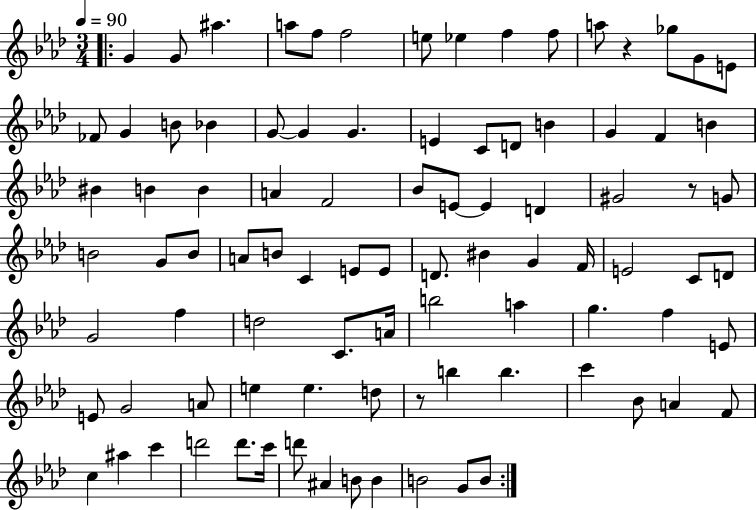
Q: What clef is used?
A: treble